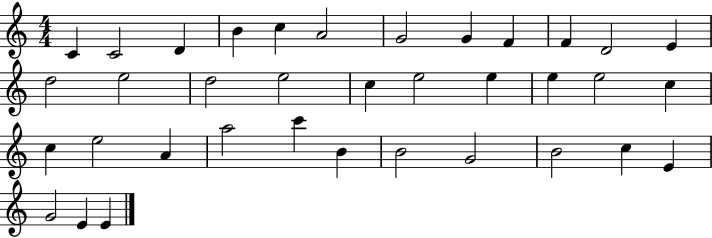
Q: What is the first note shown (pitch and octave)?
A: C4